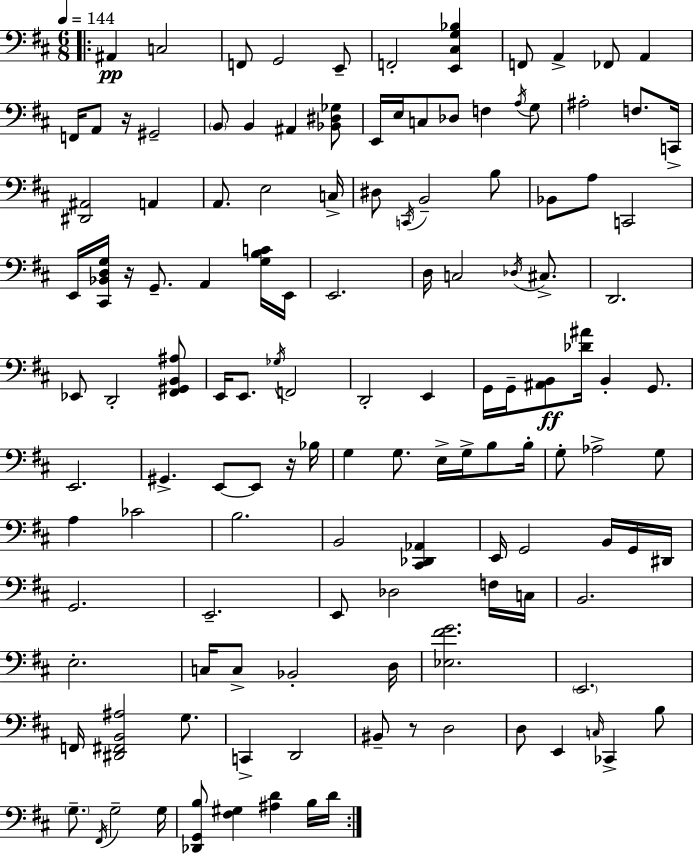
X:1
T:
M:6/8
L:1/8
Q:1/4=144
K:D clef=bass
|: !pp!^A,,2 =C,4 | =F,, G,,4 !tenuto!E,, | .=F,,4 [E,,C,G,_B,]2 | =F,, !accent!A,,2 _F,, A,,2 |
=F,,/2 A,, z/2 !tenuto!^G,,4 | B,, B,,2 ^A,,2 [_B,,^D,_G,] | E,,/2 E,/2 =C, _D, =F,2 {/A,/2} G, | .^A,4 =F,3/2 !accent!=C,,/2 |
[^D,,^A,,]4 =A,,2 | A,,3/2 E,4 !accent!=C,/2 | ^D, {/=C,,/2} !tenuto!B,,4 B, | _B,, A, =C,,4 |
E,,/2 [C,,_B,,D,G,]/2 z/2 !tenuto!G,,3/2 A,,2 [G,=B,=C]/2 E,,/2 | E,,6 | D,/2 =C,4 {/_D,/2} !accent!^C,3/2 | D,,6 |
_E,, .D,,4 [F,,^G,,B,,^A,] | E,,/2 E,,3/2 {/_G,/2} =F,,4 | .D,,4 E,,2 | G,,/2 !tenuto!G,,/2 !ff![^A,,B,,] [_D^A]/2 .B,,2 G,,3/2 |
E,,6 | !accent!^G,,3 E,,- E,, z/2 _B,/2 | G,2 G,3/2 !accent!E,/2 !accent!G,/2 B, .B,/2 | .G, !accent!_A,4 G, |
A,2 _C4 | B,6 | B,,4 [C,,_D,,_A,,]2 | E,,/2 G,,4 B,,/2 G,,/2 ^D,,/2 |
G,,6 | !tenuto!E,,6 | E,, _D,4 =F,/2 =C,/2 | B,,6 |
.E,6 | =C,/2 !accent!=C, ._B,,4 D,/2 | [_E,FG]6 | E,,6 |
=F,,/2 [^D,,^F,,B,,^A,]4 G,3/2 | !accent!=C,,2 D,,4 | !tenuto!^B,, z D,4 | D, E,,2 {=C,/2} !accent!_C,,2 B, |
!tenuto!G,3/2 {/F,,/2} !tenuto!G,4 G,/2 | [_D,,G,,B,] [F,^G,]2 [^A,=D]2 B,/2 =D/2 :|